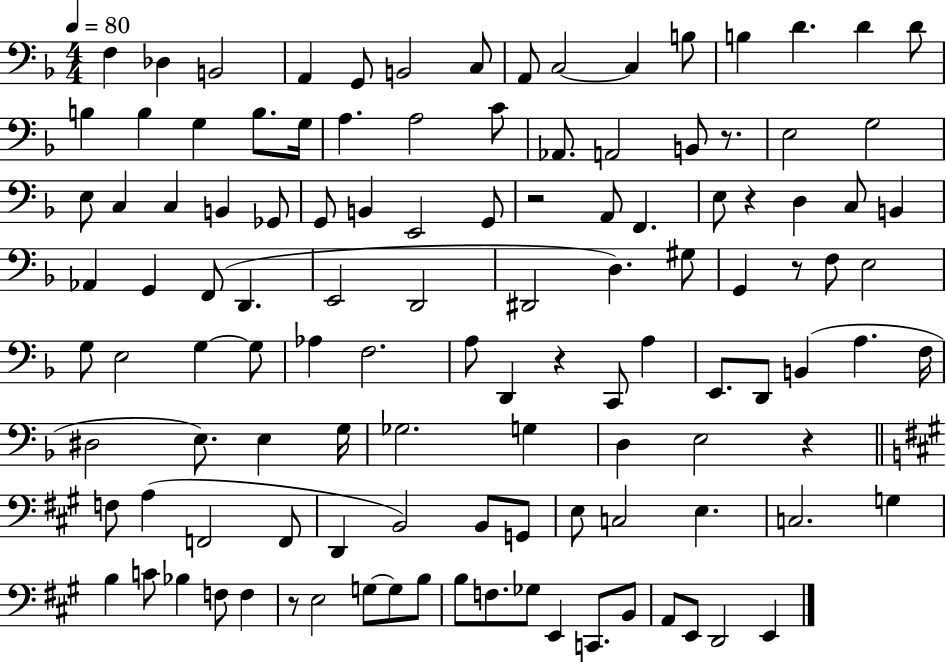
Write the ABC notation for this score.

X:1
T:
M:4/4
L:1/8
Q:1/4=80
K:F clef=bass
F,2 _D,2 =B,,4 | A,,2 G,, =B,,4 C, | A,, C,4- C,2 =B, | =B,2 D3 D2 D |
=B,2 =B,2 G,2 =B,3/2 G,/2 | A,3 A,4 C | _A,,3/2 =A,,4 =B,, z3/2 | E,4 G,4 |
E, C,2 C,2 =B,,2 _G,, | G,, =B,,2 E,,4 G,, | z4 A,, F,,3 | E, z2 D,2 C, =B,,2 |
_A,,2 G,,2 (F,, D,,3 | E,,4 D,,4 | ^D,,4 =D,3) ^G, | G,,2 z F, E,4 |
G, E,4 G,2- G, | _A,2 F,6 | A, D,,2 z2 C,, A,2 | E,,3/2 D,, (=B,,2 A,3 F,/2 |
^D,4 E,3/2) E,2 G,/2 | _G,6 =G,2 | D,2 E,4 z2 ||
K:A clef=bass
=F, (A,2 =F,,4 =F,, | D,,2 B,,4) B,, =G,, | E, =C,4 E,3 | =C,6 =G,2 |
B,2 =C _B,2 =F, =F,2 | z E,4 =G,- =G, B, | B, =F,3/2 _G, E,,2 =C,,3/2 B,, | A,, E,, D,,4 E,,2 |]